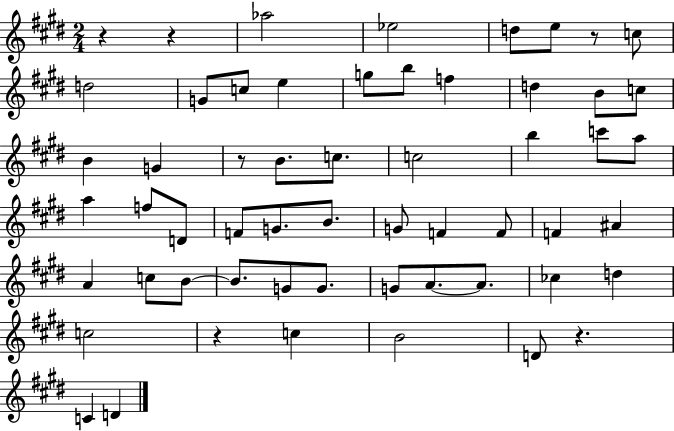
R/q R/q Ab5/h Eb5/h D5/e E5/e R/e C5/e D5/h G4/e C5/e E5/q G5/e B5/e F5/q D5/q B4/e C5/e B4/q G4/q R/e B4/e. C5/e. C5/h B5/q C6/e A5/e A5/q F5/e D4/e F4/e G4/e. B4/e. G4/e F4/q F4/e F4/q A#4/q A4/q C5/e B4/e B4/e. G4/e G4/e. G4/e A4/e. A4/e. Cb5/q D5/q C5/h R/q C5/q B4/h D4/e R/q. C4/q D4/q